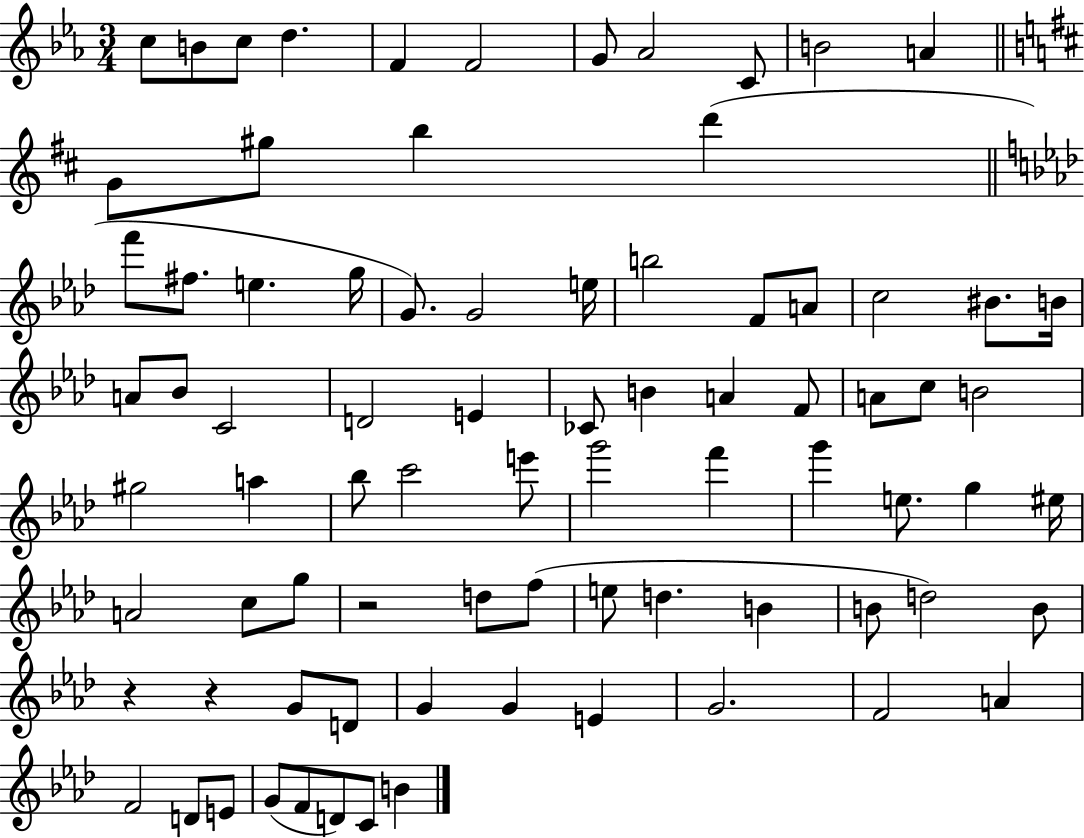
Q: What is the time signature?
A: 3/4